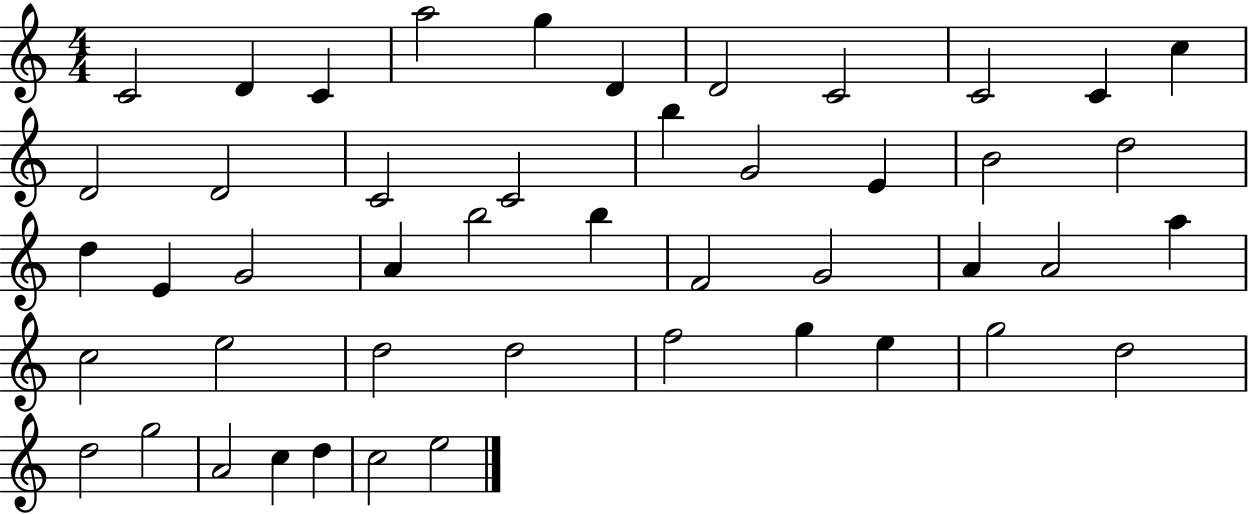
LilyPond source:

{
  \clef treble
  \numericTimeSignature
  \time 4/4
  \key c \major
  c'2 d'4 c'4 | a''2 g''4 d'4 | d'2 c'2 | c'2 c'4 c''4 | \break d'2 d'2 | c'2 c'2 | b''4 g'2 e'4 | b'2 d''2 | \break d''4 e'4 g'2 | a'4 b''2 b''4 | f'2 g'2 | a'4 a'2 a''4 | \break c''2 e''2 | d''2 d''2 | f''2 g''4 e''4 | g''2 d''2 | \break d''2 g''2 | a'2 c''4 d''4 | c''2 e''2 | \bar "|."
}